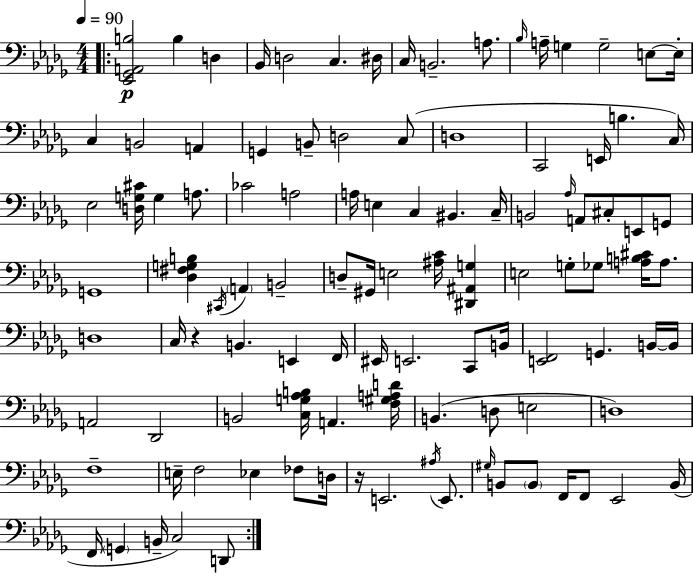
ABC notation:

X:1
T:
M:4/4
L:1/8
Q:1/4=90
K:Bbm clef=bass
|: !p![E,,G,,=A,,=B,]4 =B,2 =D,2 | B,,/2 =D,4 C,3 ^D,/2 | C,/2 !tenuto!=B,,6 =A,3/2 | {B,/2} !tenuto!=A,/2 =G,2 !tenuto!=G,4 =E,- .=E,/2 |
C,2 =B,,4 =A,,2 | =G,,2 !tenuto!=B,, =D,4 (C, | =D,8 | C,,4 =E,,/2 =B,3 C,/2) |
E,4 [=D,=G,^C]/2 =G,2 =A,3/2 | _C4 =A,4 | =A,/2 =E,2 C,2 ^B,,3 !tenuto!C,/2 | =B,,4 {A,/2} =A,, .^C, =E,, =G,, |
=G,,8 | [D,^F,=G,=B,]2 {/^C,,/2} =A,,2 !tenuto!=B,,4 | !tenuto!=D, ^G,,/2 =E,4 [^A,C]/2 [^D,,^A,,=G,]2 | =E,4 .=G, _G, [=A,=B,^C]/2 =A,3/2 |
=D,8 | C,/2 z2 =B,,3 =E,,2 F,,/2 | ^E,,/2 =E,,6 C,, =B,,/2 | [=E,,F,,]4 =G,,3 =B,,/2- =B,,/2 |
=A,,4 D,,4 | =B,,4 [C,=G,A,=B,]/2 =A,,3 [F,^G,=A,=D]/2 | (=B,,3 =D, =E,4 | =D,8) |
!tenuto!F,8 | !tenuto!=E,/2 F,4 _E,2 _F, =D,/2 | z/2 =E,,6 {/^A,/2} =E,,3/2 | {^G,/2} =B,, =B,, F,,/2 F,, E,,4 (=B,,/2 |
F,,/2 =G,,2 !tenuto!=B,,/2 C,4) =D,, :|